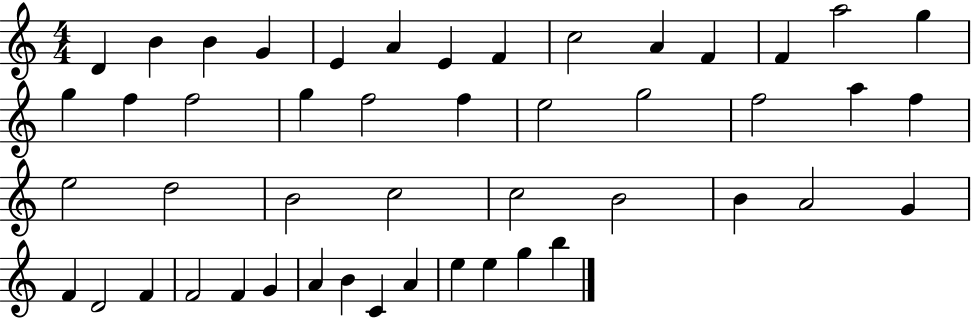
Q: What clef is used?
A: treble